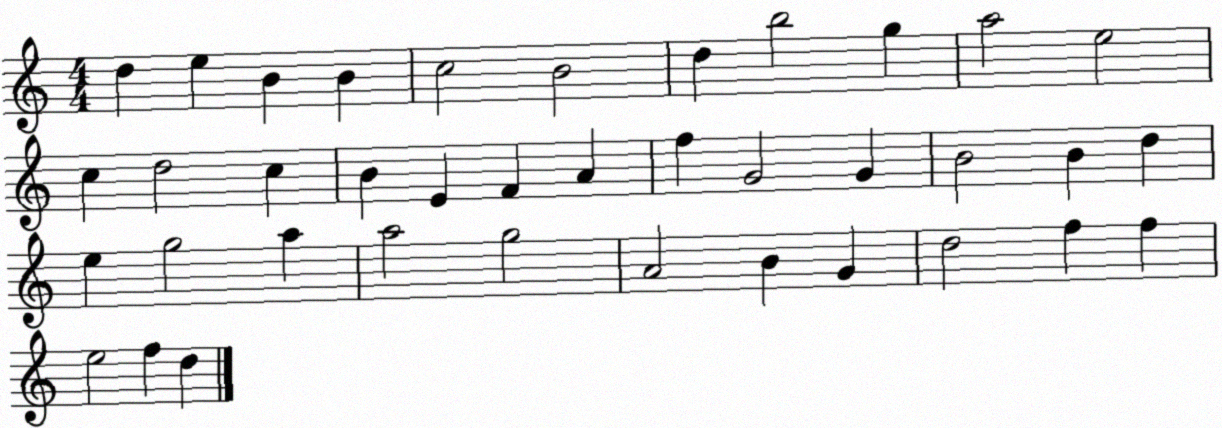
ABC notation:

X:1
T:
M:4/4
L:1/8
K:C
d2 e2 B2 B2 | c4 B4 | d2 b4 g2 | a4 e4 |
c2 d4 c2 | B2 E2 F2 A2 | f2 G4 G2 | B4 B2 d2 |
e2 g4 a2 | a4 g4 | A4 B2 G2 | d4 f2 f2 |
e4 f2 d2 |]